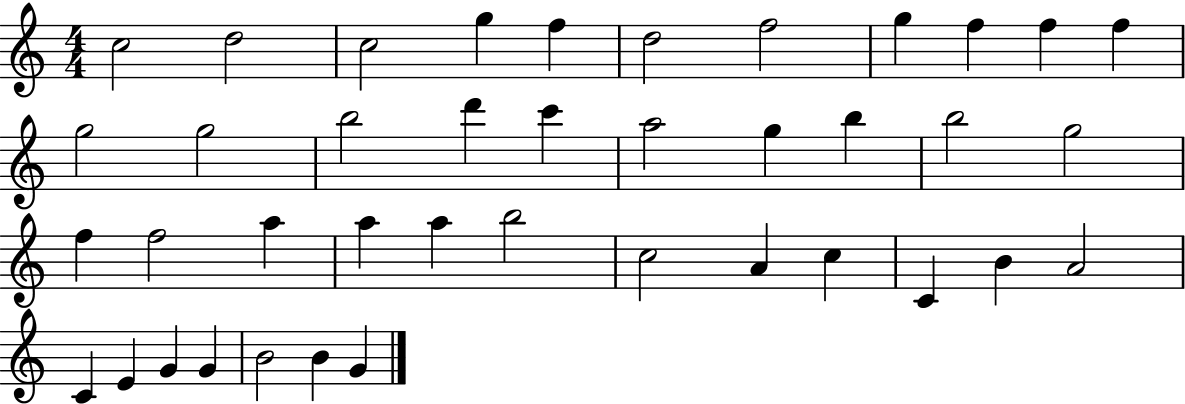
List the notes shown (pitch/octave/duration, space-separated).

C5/h D5/h C5/h G5/q F5/q D5/h F5/h G5/q F5/q F5/q F5/q G5/h G5/h B5/h D6/q C6/q A5/h G5/q B5/q B5/h G5/h F5/q F5/h A5/q A5/q A5/q B5/h C5/h A4/q C5/q C4/q B4/q A4/h C4/q E4/q G4/q G4/q B4/h B4/q G4/q